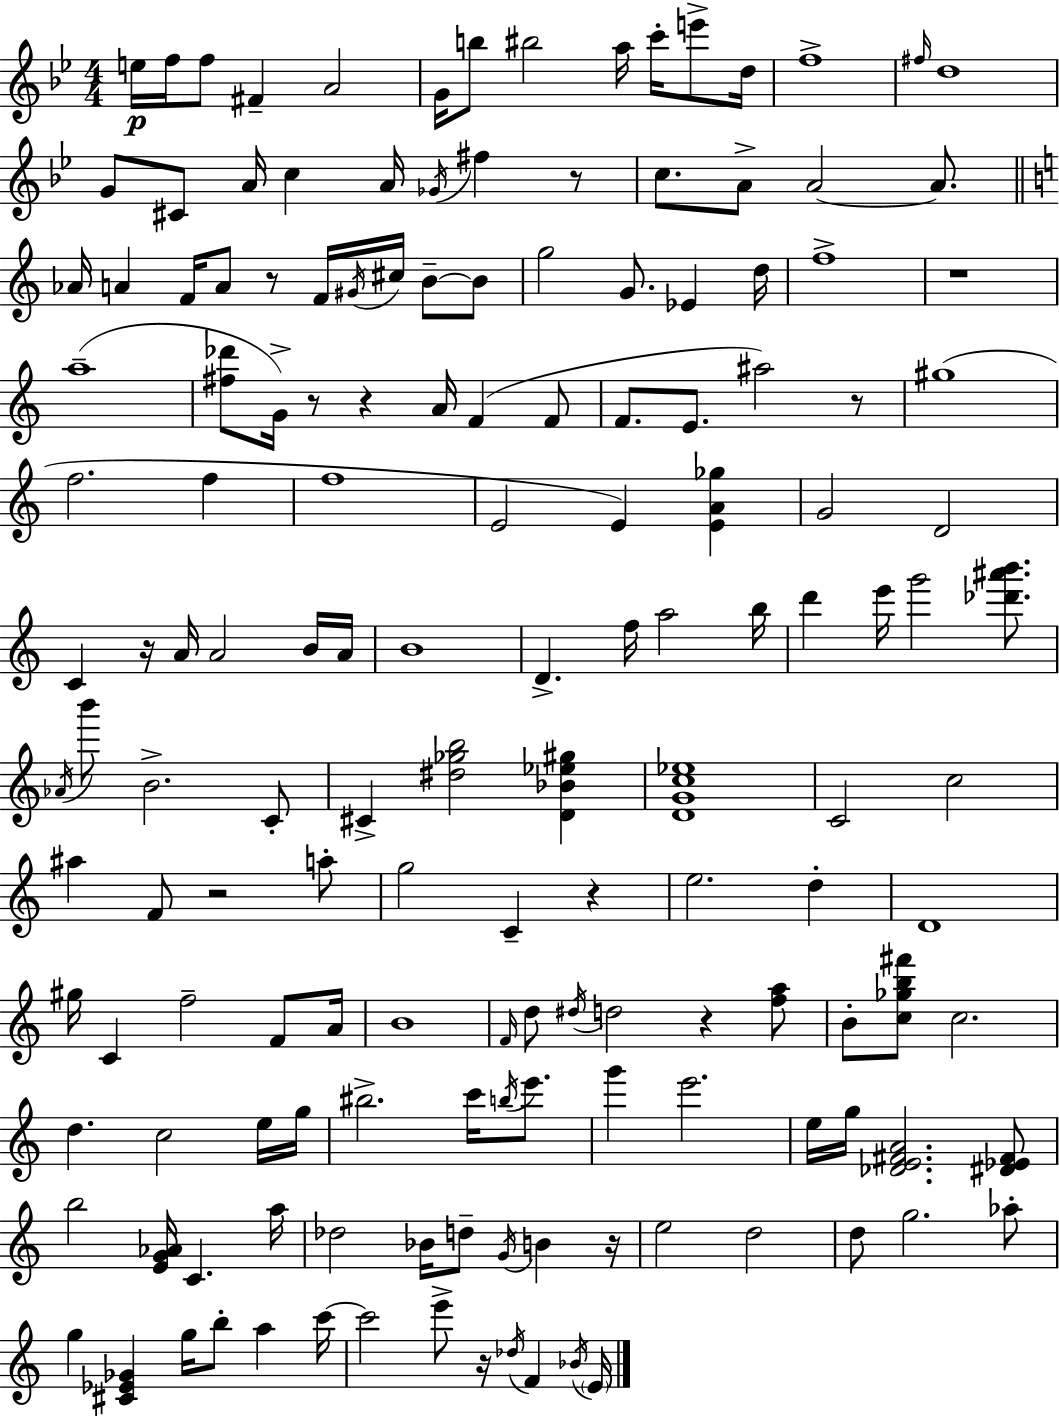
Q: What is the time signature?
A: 4/4